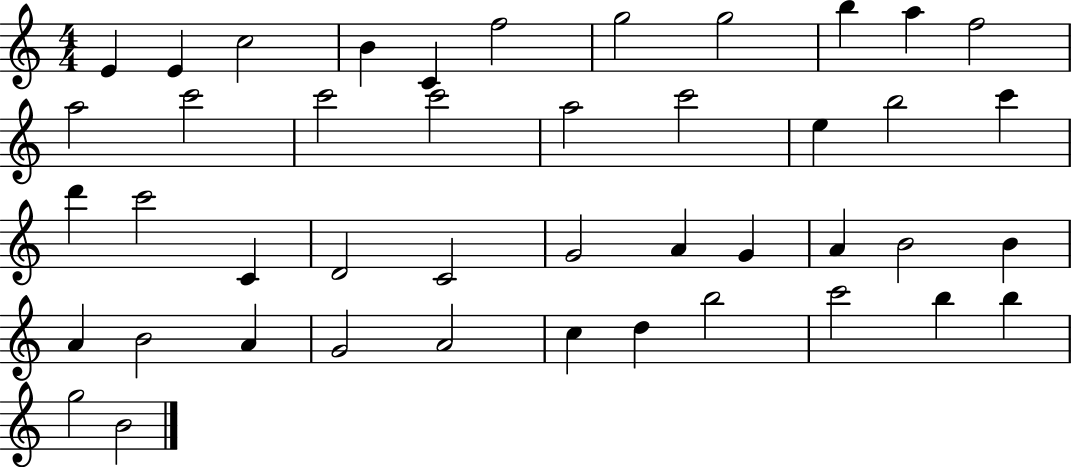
E4/q E4/q C5/h B4/q C4/q F5/h G5/h G5/h B5/q A5/q F5/h A5/h C6/h C6/h C6/h A5/h C6/h E5/q B5/h C6/q D6/q C6/h C4/q D4/h C4/h G4/h A4/q G4/q A4/q B4/h B4/q A4/q B4/h A4/q G4/h A4/h C5/q D5/q B5/h C6/h B5/q B5/q G5/h B4/h